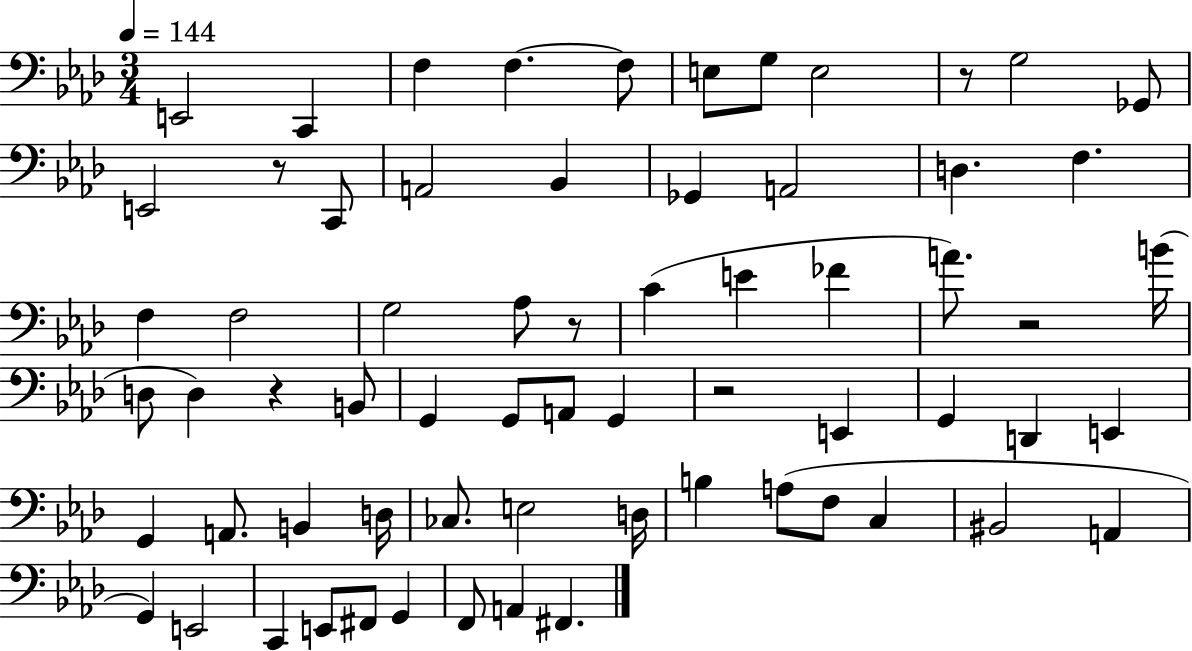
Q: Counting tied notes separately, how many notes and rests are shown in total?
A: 66